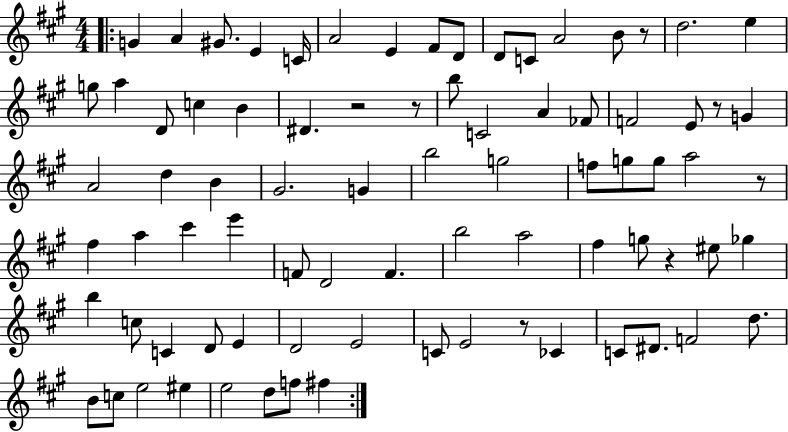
{
  \clef treble
  \numericTimeSignature
  \time 4/4
  \key a \major
  \repeat volta 2 { \bar ".|:" g'4 a'4 gis'8. e'4 c'16 | a'2 e'4 fis'8 d'8 | d'8 c'8 a'2 b'8 r8 | d''2. e''4 | \break g''8 a''4 d'8 c''4 b'4 | dis'4. r2 r8 | b''8 c'2 a'4 fes'8 | f'2 e'8 r8 g'4 | \break a'2 d''4 b'4 | gis'2. g'4 | b''2 g''2 | f''8 g''8 g''8 a''2 r8 | \break fis''4 a''4 cis'''4 e'''4 | f'8 d'2 f'4. | b''2 a''2 | fis''4 g''8 r4 eis''8 ges''4 | \break b''4 c''8 c'4 d'8 e'4 | d'2 e'2 | c'8 e'2 r8 ces'4 | c'8 dis'8. f'2 d''8. | \break b'8 c''8 e''2 eis''4 | e''2 d''8 f''8 fis''4 | }
}